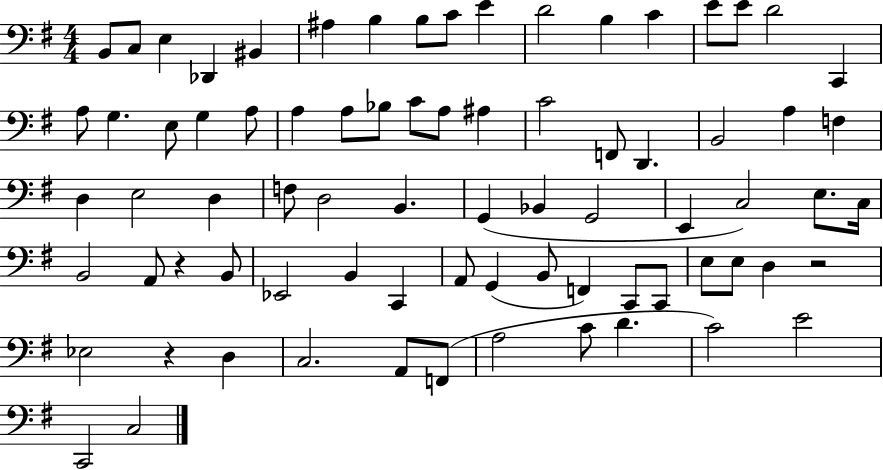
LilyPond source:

{
  \clef bass
  \numericTimeSignature
  \time 4/4
  \key g \major
  b,8 c8 e4 des,4 bis,4 | ais4 b4 b8 c'8 e'4 | d'2 b4 c'4 | e'8 e'8 d'2 c,4 | \break a8 g4. e8 g4 a8 | a4 a8 bes8 c'8 a8 ais4 | c'2 f,8 d,4. | b,2 a4 f4 | \break d4 e2 d4 | f8 d2 b,4. | g,4( bes,4 g,2 | e,4 c2) e8. c16 | \break b,2 a,8 r4 b,8 | ees,2 b,4 c,4 | a,8 g,4( b,8 f,4) c,8 c,8 | e8 e8 d4 r2 | \break ees2 r4 d4 | c2. a,8 f,8( | a2 c'8 d'4. | c'2) e'2 | \break c,2 c2 | \bar "|."
}